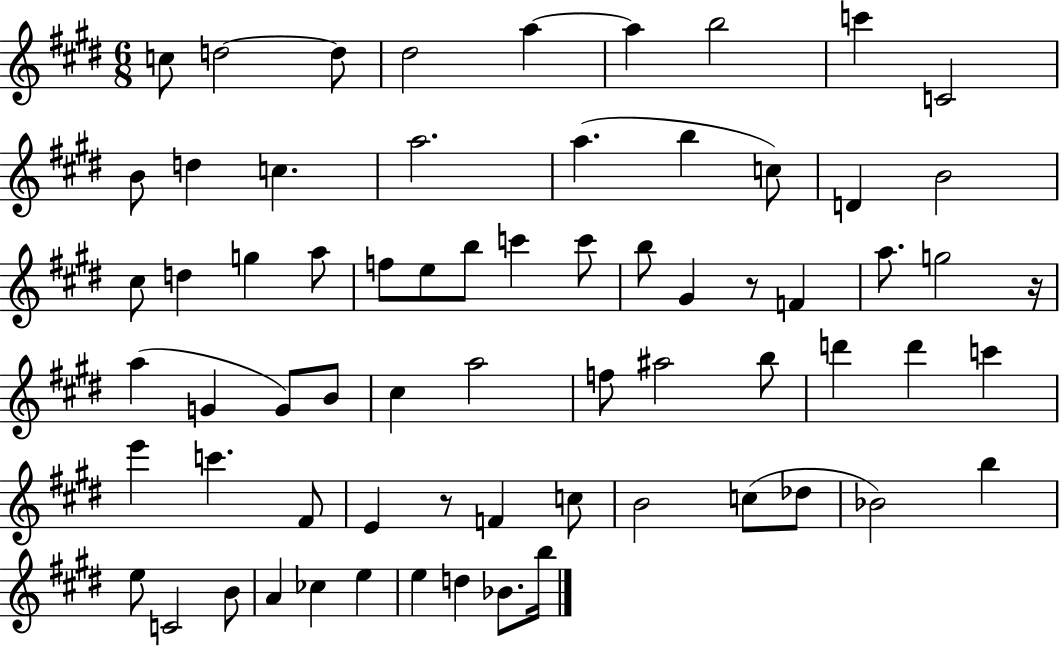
X:1
T:
M:6/8
L:1/8
K:E
=c =d4- =d | d4 a2- | a2 b4 | =c'2 =C4 |
B =d2 =c3 | a6 | (a3 b2 =c) | =D2 B4 |
c =d2 =g2 a | =f e b =c'2 =c' | b G2 z =F2 | a3/2 =g4 z/2 |
(a2 =G2 =G) B | c2 a4 | =f ^a4 b | =d'2 =d'2 =c'2 |
e'2 =c'3 F | E2 z =F2 =c | B4 (=c _d | _B4) =b2 |
e =C4 B | A2 _c2 e2 | e2 =d2 _B3/2 =b/2 |]